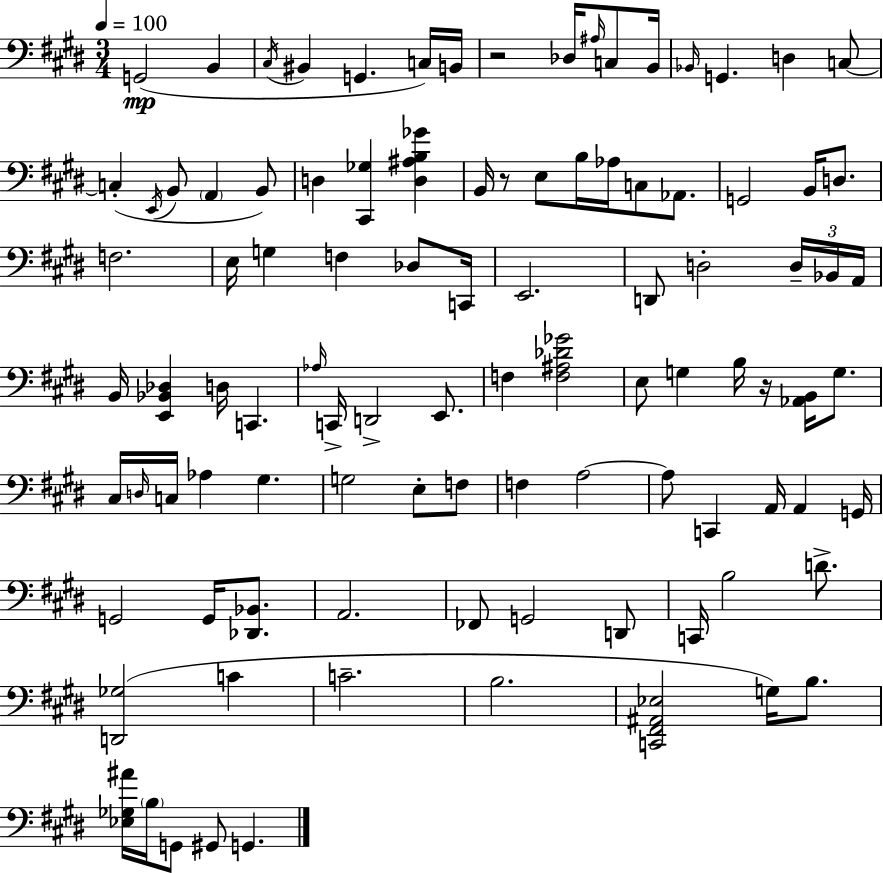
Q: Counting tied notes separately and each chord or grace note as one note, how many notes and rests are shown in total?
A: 99